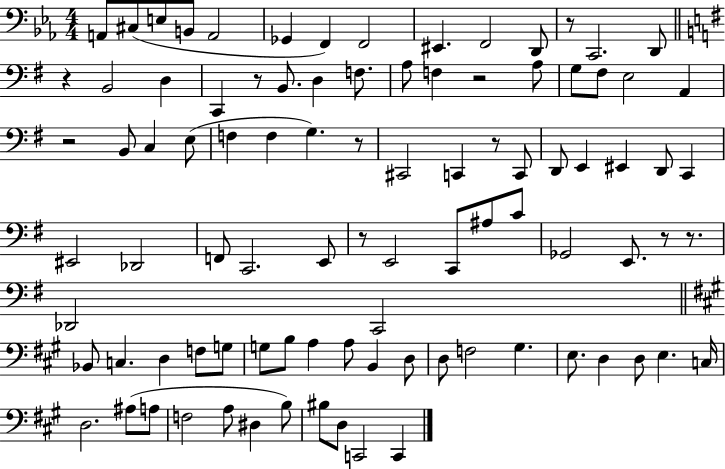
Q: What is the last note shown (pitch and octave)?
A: C2